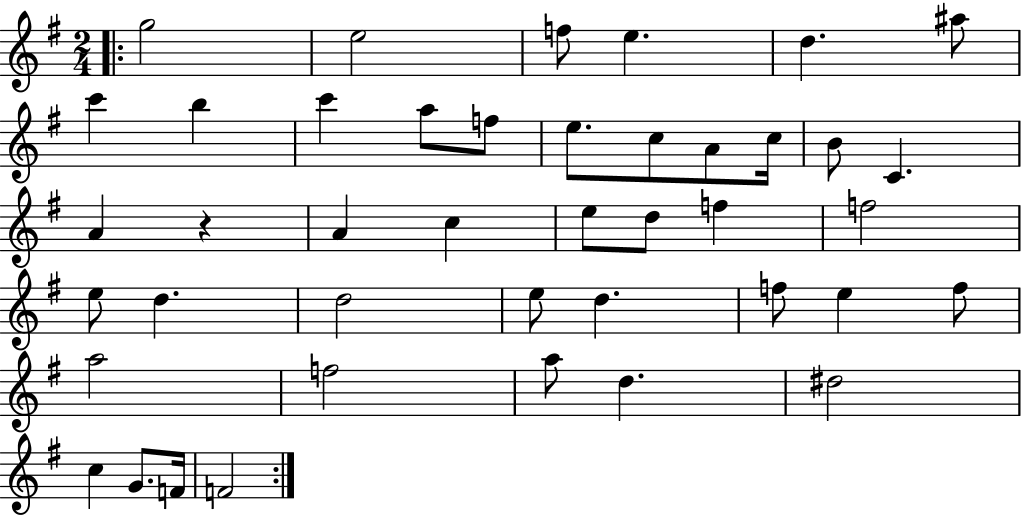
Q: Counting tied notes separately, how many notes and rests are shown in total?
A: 42